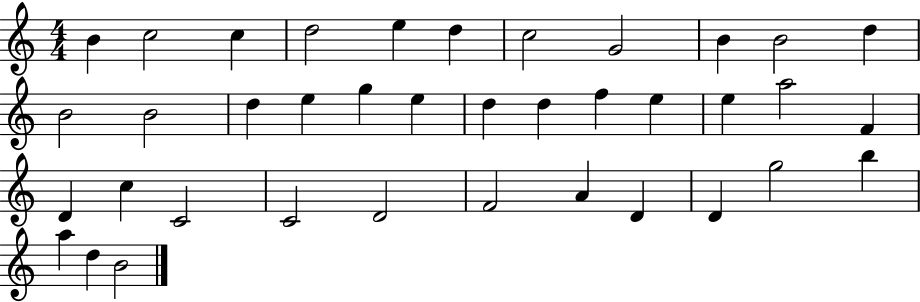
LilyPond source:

{
  \clef treble
  \numericTimeSignature
  \time 4/4
  \key c \major
  b'4 c''2 c''4 | d''2 e''4 d''4 | c''2 g'2 | b'4 b'2 d''4 | \break b'2 b'2 | d''4 e''4 g''4 e''4 | d''4 d''4 f''4 e''4 | e''4 a''2 f'4 | \break d'4 c''4 c'2 | c'2 d'2 | f'2 a'4 d'4 | d'4 g''2 b''4 | \break a''4 d''4 b'2 | \bar "|."
}